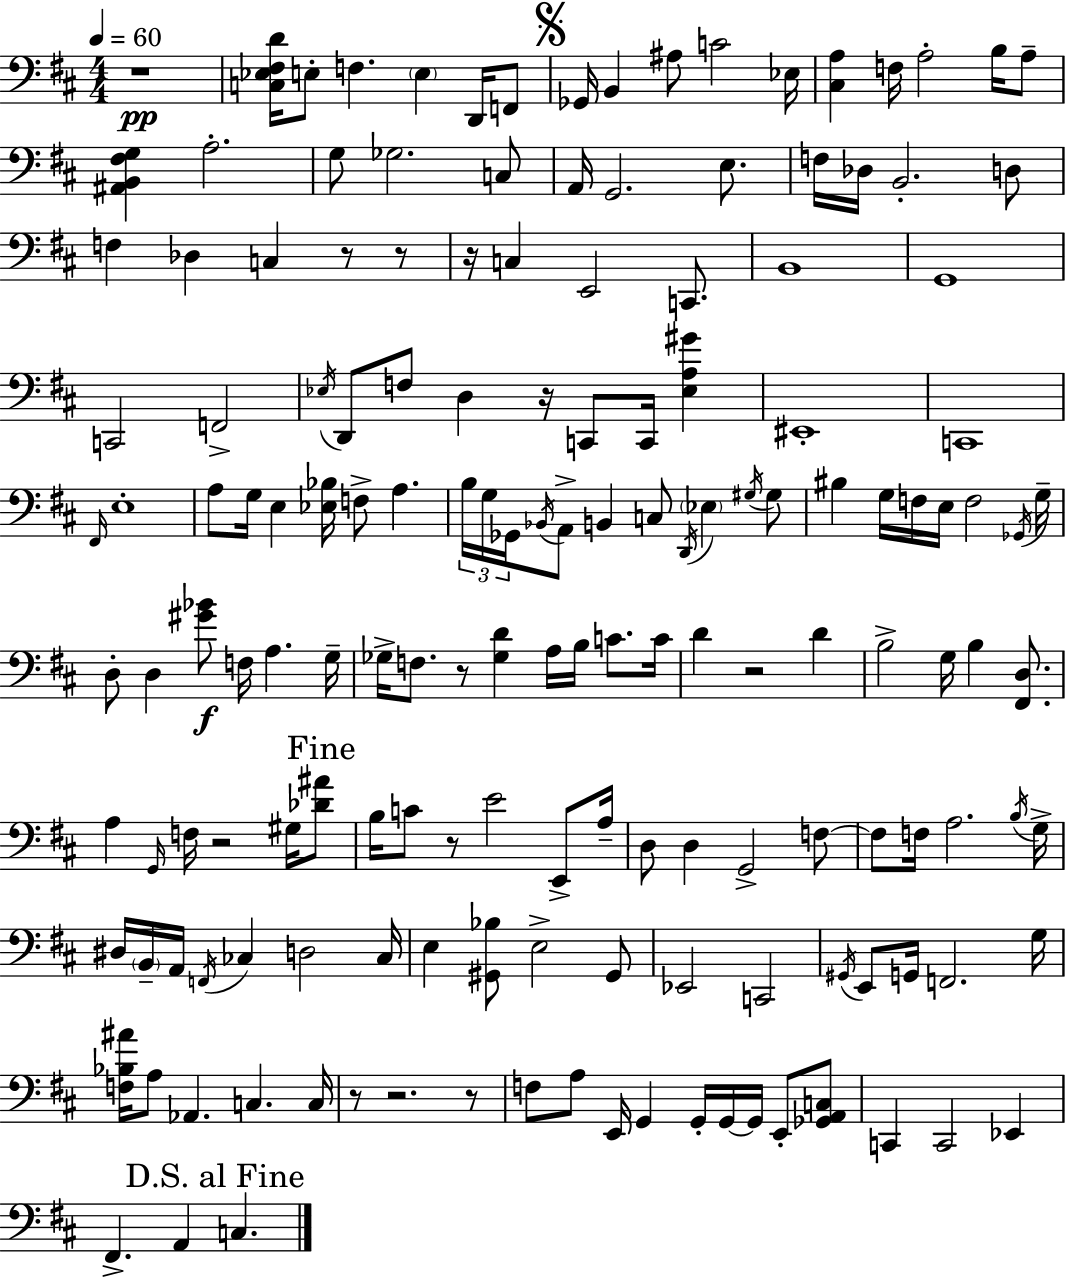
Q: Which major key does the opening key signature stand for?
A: D major